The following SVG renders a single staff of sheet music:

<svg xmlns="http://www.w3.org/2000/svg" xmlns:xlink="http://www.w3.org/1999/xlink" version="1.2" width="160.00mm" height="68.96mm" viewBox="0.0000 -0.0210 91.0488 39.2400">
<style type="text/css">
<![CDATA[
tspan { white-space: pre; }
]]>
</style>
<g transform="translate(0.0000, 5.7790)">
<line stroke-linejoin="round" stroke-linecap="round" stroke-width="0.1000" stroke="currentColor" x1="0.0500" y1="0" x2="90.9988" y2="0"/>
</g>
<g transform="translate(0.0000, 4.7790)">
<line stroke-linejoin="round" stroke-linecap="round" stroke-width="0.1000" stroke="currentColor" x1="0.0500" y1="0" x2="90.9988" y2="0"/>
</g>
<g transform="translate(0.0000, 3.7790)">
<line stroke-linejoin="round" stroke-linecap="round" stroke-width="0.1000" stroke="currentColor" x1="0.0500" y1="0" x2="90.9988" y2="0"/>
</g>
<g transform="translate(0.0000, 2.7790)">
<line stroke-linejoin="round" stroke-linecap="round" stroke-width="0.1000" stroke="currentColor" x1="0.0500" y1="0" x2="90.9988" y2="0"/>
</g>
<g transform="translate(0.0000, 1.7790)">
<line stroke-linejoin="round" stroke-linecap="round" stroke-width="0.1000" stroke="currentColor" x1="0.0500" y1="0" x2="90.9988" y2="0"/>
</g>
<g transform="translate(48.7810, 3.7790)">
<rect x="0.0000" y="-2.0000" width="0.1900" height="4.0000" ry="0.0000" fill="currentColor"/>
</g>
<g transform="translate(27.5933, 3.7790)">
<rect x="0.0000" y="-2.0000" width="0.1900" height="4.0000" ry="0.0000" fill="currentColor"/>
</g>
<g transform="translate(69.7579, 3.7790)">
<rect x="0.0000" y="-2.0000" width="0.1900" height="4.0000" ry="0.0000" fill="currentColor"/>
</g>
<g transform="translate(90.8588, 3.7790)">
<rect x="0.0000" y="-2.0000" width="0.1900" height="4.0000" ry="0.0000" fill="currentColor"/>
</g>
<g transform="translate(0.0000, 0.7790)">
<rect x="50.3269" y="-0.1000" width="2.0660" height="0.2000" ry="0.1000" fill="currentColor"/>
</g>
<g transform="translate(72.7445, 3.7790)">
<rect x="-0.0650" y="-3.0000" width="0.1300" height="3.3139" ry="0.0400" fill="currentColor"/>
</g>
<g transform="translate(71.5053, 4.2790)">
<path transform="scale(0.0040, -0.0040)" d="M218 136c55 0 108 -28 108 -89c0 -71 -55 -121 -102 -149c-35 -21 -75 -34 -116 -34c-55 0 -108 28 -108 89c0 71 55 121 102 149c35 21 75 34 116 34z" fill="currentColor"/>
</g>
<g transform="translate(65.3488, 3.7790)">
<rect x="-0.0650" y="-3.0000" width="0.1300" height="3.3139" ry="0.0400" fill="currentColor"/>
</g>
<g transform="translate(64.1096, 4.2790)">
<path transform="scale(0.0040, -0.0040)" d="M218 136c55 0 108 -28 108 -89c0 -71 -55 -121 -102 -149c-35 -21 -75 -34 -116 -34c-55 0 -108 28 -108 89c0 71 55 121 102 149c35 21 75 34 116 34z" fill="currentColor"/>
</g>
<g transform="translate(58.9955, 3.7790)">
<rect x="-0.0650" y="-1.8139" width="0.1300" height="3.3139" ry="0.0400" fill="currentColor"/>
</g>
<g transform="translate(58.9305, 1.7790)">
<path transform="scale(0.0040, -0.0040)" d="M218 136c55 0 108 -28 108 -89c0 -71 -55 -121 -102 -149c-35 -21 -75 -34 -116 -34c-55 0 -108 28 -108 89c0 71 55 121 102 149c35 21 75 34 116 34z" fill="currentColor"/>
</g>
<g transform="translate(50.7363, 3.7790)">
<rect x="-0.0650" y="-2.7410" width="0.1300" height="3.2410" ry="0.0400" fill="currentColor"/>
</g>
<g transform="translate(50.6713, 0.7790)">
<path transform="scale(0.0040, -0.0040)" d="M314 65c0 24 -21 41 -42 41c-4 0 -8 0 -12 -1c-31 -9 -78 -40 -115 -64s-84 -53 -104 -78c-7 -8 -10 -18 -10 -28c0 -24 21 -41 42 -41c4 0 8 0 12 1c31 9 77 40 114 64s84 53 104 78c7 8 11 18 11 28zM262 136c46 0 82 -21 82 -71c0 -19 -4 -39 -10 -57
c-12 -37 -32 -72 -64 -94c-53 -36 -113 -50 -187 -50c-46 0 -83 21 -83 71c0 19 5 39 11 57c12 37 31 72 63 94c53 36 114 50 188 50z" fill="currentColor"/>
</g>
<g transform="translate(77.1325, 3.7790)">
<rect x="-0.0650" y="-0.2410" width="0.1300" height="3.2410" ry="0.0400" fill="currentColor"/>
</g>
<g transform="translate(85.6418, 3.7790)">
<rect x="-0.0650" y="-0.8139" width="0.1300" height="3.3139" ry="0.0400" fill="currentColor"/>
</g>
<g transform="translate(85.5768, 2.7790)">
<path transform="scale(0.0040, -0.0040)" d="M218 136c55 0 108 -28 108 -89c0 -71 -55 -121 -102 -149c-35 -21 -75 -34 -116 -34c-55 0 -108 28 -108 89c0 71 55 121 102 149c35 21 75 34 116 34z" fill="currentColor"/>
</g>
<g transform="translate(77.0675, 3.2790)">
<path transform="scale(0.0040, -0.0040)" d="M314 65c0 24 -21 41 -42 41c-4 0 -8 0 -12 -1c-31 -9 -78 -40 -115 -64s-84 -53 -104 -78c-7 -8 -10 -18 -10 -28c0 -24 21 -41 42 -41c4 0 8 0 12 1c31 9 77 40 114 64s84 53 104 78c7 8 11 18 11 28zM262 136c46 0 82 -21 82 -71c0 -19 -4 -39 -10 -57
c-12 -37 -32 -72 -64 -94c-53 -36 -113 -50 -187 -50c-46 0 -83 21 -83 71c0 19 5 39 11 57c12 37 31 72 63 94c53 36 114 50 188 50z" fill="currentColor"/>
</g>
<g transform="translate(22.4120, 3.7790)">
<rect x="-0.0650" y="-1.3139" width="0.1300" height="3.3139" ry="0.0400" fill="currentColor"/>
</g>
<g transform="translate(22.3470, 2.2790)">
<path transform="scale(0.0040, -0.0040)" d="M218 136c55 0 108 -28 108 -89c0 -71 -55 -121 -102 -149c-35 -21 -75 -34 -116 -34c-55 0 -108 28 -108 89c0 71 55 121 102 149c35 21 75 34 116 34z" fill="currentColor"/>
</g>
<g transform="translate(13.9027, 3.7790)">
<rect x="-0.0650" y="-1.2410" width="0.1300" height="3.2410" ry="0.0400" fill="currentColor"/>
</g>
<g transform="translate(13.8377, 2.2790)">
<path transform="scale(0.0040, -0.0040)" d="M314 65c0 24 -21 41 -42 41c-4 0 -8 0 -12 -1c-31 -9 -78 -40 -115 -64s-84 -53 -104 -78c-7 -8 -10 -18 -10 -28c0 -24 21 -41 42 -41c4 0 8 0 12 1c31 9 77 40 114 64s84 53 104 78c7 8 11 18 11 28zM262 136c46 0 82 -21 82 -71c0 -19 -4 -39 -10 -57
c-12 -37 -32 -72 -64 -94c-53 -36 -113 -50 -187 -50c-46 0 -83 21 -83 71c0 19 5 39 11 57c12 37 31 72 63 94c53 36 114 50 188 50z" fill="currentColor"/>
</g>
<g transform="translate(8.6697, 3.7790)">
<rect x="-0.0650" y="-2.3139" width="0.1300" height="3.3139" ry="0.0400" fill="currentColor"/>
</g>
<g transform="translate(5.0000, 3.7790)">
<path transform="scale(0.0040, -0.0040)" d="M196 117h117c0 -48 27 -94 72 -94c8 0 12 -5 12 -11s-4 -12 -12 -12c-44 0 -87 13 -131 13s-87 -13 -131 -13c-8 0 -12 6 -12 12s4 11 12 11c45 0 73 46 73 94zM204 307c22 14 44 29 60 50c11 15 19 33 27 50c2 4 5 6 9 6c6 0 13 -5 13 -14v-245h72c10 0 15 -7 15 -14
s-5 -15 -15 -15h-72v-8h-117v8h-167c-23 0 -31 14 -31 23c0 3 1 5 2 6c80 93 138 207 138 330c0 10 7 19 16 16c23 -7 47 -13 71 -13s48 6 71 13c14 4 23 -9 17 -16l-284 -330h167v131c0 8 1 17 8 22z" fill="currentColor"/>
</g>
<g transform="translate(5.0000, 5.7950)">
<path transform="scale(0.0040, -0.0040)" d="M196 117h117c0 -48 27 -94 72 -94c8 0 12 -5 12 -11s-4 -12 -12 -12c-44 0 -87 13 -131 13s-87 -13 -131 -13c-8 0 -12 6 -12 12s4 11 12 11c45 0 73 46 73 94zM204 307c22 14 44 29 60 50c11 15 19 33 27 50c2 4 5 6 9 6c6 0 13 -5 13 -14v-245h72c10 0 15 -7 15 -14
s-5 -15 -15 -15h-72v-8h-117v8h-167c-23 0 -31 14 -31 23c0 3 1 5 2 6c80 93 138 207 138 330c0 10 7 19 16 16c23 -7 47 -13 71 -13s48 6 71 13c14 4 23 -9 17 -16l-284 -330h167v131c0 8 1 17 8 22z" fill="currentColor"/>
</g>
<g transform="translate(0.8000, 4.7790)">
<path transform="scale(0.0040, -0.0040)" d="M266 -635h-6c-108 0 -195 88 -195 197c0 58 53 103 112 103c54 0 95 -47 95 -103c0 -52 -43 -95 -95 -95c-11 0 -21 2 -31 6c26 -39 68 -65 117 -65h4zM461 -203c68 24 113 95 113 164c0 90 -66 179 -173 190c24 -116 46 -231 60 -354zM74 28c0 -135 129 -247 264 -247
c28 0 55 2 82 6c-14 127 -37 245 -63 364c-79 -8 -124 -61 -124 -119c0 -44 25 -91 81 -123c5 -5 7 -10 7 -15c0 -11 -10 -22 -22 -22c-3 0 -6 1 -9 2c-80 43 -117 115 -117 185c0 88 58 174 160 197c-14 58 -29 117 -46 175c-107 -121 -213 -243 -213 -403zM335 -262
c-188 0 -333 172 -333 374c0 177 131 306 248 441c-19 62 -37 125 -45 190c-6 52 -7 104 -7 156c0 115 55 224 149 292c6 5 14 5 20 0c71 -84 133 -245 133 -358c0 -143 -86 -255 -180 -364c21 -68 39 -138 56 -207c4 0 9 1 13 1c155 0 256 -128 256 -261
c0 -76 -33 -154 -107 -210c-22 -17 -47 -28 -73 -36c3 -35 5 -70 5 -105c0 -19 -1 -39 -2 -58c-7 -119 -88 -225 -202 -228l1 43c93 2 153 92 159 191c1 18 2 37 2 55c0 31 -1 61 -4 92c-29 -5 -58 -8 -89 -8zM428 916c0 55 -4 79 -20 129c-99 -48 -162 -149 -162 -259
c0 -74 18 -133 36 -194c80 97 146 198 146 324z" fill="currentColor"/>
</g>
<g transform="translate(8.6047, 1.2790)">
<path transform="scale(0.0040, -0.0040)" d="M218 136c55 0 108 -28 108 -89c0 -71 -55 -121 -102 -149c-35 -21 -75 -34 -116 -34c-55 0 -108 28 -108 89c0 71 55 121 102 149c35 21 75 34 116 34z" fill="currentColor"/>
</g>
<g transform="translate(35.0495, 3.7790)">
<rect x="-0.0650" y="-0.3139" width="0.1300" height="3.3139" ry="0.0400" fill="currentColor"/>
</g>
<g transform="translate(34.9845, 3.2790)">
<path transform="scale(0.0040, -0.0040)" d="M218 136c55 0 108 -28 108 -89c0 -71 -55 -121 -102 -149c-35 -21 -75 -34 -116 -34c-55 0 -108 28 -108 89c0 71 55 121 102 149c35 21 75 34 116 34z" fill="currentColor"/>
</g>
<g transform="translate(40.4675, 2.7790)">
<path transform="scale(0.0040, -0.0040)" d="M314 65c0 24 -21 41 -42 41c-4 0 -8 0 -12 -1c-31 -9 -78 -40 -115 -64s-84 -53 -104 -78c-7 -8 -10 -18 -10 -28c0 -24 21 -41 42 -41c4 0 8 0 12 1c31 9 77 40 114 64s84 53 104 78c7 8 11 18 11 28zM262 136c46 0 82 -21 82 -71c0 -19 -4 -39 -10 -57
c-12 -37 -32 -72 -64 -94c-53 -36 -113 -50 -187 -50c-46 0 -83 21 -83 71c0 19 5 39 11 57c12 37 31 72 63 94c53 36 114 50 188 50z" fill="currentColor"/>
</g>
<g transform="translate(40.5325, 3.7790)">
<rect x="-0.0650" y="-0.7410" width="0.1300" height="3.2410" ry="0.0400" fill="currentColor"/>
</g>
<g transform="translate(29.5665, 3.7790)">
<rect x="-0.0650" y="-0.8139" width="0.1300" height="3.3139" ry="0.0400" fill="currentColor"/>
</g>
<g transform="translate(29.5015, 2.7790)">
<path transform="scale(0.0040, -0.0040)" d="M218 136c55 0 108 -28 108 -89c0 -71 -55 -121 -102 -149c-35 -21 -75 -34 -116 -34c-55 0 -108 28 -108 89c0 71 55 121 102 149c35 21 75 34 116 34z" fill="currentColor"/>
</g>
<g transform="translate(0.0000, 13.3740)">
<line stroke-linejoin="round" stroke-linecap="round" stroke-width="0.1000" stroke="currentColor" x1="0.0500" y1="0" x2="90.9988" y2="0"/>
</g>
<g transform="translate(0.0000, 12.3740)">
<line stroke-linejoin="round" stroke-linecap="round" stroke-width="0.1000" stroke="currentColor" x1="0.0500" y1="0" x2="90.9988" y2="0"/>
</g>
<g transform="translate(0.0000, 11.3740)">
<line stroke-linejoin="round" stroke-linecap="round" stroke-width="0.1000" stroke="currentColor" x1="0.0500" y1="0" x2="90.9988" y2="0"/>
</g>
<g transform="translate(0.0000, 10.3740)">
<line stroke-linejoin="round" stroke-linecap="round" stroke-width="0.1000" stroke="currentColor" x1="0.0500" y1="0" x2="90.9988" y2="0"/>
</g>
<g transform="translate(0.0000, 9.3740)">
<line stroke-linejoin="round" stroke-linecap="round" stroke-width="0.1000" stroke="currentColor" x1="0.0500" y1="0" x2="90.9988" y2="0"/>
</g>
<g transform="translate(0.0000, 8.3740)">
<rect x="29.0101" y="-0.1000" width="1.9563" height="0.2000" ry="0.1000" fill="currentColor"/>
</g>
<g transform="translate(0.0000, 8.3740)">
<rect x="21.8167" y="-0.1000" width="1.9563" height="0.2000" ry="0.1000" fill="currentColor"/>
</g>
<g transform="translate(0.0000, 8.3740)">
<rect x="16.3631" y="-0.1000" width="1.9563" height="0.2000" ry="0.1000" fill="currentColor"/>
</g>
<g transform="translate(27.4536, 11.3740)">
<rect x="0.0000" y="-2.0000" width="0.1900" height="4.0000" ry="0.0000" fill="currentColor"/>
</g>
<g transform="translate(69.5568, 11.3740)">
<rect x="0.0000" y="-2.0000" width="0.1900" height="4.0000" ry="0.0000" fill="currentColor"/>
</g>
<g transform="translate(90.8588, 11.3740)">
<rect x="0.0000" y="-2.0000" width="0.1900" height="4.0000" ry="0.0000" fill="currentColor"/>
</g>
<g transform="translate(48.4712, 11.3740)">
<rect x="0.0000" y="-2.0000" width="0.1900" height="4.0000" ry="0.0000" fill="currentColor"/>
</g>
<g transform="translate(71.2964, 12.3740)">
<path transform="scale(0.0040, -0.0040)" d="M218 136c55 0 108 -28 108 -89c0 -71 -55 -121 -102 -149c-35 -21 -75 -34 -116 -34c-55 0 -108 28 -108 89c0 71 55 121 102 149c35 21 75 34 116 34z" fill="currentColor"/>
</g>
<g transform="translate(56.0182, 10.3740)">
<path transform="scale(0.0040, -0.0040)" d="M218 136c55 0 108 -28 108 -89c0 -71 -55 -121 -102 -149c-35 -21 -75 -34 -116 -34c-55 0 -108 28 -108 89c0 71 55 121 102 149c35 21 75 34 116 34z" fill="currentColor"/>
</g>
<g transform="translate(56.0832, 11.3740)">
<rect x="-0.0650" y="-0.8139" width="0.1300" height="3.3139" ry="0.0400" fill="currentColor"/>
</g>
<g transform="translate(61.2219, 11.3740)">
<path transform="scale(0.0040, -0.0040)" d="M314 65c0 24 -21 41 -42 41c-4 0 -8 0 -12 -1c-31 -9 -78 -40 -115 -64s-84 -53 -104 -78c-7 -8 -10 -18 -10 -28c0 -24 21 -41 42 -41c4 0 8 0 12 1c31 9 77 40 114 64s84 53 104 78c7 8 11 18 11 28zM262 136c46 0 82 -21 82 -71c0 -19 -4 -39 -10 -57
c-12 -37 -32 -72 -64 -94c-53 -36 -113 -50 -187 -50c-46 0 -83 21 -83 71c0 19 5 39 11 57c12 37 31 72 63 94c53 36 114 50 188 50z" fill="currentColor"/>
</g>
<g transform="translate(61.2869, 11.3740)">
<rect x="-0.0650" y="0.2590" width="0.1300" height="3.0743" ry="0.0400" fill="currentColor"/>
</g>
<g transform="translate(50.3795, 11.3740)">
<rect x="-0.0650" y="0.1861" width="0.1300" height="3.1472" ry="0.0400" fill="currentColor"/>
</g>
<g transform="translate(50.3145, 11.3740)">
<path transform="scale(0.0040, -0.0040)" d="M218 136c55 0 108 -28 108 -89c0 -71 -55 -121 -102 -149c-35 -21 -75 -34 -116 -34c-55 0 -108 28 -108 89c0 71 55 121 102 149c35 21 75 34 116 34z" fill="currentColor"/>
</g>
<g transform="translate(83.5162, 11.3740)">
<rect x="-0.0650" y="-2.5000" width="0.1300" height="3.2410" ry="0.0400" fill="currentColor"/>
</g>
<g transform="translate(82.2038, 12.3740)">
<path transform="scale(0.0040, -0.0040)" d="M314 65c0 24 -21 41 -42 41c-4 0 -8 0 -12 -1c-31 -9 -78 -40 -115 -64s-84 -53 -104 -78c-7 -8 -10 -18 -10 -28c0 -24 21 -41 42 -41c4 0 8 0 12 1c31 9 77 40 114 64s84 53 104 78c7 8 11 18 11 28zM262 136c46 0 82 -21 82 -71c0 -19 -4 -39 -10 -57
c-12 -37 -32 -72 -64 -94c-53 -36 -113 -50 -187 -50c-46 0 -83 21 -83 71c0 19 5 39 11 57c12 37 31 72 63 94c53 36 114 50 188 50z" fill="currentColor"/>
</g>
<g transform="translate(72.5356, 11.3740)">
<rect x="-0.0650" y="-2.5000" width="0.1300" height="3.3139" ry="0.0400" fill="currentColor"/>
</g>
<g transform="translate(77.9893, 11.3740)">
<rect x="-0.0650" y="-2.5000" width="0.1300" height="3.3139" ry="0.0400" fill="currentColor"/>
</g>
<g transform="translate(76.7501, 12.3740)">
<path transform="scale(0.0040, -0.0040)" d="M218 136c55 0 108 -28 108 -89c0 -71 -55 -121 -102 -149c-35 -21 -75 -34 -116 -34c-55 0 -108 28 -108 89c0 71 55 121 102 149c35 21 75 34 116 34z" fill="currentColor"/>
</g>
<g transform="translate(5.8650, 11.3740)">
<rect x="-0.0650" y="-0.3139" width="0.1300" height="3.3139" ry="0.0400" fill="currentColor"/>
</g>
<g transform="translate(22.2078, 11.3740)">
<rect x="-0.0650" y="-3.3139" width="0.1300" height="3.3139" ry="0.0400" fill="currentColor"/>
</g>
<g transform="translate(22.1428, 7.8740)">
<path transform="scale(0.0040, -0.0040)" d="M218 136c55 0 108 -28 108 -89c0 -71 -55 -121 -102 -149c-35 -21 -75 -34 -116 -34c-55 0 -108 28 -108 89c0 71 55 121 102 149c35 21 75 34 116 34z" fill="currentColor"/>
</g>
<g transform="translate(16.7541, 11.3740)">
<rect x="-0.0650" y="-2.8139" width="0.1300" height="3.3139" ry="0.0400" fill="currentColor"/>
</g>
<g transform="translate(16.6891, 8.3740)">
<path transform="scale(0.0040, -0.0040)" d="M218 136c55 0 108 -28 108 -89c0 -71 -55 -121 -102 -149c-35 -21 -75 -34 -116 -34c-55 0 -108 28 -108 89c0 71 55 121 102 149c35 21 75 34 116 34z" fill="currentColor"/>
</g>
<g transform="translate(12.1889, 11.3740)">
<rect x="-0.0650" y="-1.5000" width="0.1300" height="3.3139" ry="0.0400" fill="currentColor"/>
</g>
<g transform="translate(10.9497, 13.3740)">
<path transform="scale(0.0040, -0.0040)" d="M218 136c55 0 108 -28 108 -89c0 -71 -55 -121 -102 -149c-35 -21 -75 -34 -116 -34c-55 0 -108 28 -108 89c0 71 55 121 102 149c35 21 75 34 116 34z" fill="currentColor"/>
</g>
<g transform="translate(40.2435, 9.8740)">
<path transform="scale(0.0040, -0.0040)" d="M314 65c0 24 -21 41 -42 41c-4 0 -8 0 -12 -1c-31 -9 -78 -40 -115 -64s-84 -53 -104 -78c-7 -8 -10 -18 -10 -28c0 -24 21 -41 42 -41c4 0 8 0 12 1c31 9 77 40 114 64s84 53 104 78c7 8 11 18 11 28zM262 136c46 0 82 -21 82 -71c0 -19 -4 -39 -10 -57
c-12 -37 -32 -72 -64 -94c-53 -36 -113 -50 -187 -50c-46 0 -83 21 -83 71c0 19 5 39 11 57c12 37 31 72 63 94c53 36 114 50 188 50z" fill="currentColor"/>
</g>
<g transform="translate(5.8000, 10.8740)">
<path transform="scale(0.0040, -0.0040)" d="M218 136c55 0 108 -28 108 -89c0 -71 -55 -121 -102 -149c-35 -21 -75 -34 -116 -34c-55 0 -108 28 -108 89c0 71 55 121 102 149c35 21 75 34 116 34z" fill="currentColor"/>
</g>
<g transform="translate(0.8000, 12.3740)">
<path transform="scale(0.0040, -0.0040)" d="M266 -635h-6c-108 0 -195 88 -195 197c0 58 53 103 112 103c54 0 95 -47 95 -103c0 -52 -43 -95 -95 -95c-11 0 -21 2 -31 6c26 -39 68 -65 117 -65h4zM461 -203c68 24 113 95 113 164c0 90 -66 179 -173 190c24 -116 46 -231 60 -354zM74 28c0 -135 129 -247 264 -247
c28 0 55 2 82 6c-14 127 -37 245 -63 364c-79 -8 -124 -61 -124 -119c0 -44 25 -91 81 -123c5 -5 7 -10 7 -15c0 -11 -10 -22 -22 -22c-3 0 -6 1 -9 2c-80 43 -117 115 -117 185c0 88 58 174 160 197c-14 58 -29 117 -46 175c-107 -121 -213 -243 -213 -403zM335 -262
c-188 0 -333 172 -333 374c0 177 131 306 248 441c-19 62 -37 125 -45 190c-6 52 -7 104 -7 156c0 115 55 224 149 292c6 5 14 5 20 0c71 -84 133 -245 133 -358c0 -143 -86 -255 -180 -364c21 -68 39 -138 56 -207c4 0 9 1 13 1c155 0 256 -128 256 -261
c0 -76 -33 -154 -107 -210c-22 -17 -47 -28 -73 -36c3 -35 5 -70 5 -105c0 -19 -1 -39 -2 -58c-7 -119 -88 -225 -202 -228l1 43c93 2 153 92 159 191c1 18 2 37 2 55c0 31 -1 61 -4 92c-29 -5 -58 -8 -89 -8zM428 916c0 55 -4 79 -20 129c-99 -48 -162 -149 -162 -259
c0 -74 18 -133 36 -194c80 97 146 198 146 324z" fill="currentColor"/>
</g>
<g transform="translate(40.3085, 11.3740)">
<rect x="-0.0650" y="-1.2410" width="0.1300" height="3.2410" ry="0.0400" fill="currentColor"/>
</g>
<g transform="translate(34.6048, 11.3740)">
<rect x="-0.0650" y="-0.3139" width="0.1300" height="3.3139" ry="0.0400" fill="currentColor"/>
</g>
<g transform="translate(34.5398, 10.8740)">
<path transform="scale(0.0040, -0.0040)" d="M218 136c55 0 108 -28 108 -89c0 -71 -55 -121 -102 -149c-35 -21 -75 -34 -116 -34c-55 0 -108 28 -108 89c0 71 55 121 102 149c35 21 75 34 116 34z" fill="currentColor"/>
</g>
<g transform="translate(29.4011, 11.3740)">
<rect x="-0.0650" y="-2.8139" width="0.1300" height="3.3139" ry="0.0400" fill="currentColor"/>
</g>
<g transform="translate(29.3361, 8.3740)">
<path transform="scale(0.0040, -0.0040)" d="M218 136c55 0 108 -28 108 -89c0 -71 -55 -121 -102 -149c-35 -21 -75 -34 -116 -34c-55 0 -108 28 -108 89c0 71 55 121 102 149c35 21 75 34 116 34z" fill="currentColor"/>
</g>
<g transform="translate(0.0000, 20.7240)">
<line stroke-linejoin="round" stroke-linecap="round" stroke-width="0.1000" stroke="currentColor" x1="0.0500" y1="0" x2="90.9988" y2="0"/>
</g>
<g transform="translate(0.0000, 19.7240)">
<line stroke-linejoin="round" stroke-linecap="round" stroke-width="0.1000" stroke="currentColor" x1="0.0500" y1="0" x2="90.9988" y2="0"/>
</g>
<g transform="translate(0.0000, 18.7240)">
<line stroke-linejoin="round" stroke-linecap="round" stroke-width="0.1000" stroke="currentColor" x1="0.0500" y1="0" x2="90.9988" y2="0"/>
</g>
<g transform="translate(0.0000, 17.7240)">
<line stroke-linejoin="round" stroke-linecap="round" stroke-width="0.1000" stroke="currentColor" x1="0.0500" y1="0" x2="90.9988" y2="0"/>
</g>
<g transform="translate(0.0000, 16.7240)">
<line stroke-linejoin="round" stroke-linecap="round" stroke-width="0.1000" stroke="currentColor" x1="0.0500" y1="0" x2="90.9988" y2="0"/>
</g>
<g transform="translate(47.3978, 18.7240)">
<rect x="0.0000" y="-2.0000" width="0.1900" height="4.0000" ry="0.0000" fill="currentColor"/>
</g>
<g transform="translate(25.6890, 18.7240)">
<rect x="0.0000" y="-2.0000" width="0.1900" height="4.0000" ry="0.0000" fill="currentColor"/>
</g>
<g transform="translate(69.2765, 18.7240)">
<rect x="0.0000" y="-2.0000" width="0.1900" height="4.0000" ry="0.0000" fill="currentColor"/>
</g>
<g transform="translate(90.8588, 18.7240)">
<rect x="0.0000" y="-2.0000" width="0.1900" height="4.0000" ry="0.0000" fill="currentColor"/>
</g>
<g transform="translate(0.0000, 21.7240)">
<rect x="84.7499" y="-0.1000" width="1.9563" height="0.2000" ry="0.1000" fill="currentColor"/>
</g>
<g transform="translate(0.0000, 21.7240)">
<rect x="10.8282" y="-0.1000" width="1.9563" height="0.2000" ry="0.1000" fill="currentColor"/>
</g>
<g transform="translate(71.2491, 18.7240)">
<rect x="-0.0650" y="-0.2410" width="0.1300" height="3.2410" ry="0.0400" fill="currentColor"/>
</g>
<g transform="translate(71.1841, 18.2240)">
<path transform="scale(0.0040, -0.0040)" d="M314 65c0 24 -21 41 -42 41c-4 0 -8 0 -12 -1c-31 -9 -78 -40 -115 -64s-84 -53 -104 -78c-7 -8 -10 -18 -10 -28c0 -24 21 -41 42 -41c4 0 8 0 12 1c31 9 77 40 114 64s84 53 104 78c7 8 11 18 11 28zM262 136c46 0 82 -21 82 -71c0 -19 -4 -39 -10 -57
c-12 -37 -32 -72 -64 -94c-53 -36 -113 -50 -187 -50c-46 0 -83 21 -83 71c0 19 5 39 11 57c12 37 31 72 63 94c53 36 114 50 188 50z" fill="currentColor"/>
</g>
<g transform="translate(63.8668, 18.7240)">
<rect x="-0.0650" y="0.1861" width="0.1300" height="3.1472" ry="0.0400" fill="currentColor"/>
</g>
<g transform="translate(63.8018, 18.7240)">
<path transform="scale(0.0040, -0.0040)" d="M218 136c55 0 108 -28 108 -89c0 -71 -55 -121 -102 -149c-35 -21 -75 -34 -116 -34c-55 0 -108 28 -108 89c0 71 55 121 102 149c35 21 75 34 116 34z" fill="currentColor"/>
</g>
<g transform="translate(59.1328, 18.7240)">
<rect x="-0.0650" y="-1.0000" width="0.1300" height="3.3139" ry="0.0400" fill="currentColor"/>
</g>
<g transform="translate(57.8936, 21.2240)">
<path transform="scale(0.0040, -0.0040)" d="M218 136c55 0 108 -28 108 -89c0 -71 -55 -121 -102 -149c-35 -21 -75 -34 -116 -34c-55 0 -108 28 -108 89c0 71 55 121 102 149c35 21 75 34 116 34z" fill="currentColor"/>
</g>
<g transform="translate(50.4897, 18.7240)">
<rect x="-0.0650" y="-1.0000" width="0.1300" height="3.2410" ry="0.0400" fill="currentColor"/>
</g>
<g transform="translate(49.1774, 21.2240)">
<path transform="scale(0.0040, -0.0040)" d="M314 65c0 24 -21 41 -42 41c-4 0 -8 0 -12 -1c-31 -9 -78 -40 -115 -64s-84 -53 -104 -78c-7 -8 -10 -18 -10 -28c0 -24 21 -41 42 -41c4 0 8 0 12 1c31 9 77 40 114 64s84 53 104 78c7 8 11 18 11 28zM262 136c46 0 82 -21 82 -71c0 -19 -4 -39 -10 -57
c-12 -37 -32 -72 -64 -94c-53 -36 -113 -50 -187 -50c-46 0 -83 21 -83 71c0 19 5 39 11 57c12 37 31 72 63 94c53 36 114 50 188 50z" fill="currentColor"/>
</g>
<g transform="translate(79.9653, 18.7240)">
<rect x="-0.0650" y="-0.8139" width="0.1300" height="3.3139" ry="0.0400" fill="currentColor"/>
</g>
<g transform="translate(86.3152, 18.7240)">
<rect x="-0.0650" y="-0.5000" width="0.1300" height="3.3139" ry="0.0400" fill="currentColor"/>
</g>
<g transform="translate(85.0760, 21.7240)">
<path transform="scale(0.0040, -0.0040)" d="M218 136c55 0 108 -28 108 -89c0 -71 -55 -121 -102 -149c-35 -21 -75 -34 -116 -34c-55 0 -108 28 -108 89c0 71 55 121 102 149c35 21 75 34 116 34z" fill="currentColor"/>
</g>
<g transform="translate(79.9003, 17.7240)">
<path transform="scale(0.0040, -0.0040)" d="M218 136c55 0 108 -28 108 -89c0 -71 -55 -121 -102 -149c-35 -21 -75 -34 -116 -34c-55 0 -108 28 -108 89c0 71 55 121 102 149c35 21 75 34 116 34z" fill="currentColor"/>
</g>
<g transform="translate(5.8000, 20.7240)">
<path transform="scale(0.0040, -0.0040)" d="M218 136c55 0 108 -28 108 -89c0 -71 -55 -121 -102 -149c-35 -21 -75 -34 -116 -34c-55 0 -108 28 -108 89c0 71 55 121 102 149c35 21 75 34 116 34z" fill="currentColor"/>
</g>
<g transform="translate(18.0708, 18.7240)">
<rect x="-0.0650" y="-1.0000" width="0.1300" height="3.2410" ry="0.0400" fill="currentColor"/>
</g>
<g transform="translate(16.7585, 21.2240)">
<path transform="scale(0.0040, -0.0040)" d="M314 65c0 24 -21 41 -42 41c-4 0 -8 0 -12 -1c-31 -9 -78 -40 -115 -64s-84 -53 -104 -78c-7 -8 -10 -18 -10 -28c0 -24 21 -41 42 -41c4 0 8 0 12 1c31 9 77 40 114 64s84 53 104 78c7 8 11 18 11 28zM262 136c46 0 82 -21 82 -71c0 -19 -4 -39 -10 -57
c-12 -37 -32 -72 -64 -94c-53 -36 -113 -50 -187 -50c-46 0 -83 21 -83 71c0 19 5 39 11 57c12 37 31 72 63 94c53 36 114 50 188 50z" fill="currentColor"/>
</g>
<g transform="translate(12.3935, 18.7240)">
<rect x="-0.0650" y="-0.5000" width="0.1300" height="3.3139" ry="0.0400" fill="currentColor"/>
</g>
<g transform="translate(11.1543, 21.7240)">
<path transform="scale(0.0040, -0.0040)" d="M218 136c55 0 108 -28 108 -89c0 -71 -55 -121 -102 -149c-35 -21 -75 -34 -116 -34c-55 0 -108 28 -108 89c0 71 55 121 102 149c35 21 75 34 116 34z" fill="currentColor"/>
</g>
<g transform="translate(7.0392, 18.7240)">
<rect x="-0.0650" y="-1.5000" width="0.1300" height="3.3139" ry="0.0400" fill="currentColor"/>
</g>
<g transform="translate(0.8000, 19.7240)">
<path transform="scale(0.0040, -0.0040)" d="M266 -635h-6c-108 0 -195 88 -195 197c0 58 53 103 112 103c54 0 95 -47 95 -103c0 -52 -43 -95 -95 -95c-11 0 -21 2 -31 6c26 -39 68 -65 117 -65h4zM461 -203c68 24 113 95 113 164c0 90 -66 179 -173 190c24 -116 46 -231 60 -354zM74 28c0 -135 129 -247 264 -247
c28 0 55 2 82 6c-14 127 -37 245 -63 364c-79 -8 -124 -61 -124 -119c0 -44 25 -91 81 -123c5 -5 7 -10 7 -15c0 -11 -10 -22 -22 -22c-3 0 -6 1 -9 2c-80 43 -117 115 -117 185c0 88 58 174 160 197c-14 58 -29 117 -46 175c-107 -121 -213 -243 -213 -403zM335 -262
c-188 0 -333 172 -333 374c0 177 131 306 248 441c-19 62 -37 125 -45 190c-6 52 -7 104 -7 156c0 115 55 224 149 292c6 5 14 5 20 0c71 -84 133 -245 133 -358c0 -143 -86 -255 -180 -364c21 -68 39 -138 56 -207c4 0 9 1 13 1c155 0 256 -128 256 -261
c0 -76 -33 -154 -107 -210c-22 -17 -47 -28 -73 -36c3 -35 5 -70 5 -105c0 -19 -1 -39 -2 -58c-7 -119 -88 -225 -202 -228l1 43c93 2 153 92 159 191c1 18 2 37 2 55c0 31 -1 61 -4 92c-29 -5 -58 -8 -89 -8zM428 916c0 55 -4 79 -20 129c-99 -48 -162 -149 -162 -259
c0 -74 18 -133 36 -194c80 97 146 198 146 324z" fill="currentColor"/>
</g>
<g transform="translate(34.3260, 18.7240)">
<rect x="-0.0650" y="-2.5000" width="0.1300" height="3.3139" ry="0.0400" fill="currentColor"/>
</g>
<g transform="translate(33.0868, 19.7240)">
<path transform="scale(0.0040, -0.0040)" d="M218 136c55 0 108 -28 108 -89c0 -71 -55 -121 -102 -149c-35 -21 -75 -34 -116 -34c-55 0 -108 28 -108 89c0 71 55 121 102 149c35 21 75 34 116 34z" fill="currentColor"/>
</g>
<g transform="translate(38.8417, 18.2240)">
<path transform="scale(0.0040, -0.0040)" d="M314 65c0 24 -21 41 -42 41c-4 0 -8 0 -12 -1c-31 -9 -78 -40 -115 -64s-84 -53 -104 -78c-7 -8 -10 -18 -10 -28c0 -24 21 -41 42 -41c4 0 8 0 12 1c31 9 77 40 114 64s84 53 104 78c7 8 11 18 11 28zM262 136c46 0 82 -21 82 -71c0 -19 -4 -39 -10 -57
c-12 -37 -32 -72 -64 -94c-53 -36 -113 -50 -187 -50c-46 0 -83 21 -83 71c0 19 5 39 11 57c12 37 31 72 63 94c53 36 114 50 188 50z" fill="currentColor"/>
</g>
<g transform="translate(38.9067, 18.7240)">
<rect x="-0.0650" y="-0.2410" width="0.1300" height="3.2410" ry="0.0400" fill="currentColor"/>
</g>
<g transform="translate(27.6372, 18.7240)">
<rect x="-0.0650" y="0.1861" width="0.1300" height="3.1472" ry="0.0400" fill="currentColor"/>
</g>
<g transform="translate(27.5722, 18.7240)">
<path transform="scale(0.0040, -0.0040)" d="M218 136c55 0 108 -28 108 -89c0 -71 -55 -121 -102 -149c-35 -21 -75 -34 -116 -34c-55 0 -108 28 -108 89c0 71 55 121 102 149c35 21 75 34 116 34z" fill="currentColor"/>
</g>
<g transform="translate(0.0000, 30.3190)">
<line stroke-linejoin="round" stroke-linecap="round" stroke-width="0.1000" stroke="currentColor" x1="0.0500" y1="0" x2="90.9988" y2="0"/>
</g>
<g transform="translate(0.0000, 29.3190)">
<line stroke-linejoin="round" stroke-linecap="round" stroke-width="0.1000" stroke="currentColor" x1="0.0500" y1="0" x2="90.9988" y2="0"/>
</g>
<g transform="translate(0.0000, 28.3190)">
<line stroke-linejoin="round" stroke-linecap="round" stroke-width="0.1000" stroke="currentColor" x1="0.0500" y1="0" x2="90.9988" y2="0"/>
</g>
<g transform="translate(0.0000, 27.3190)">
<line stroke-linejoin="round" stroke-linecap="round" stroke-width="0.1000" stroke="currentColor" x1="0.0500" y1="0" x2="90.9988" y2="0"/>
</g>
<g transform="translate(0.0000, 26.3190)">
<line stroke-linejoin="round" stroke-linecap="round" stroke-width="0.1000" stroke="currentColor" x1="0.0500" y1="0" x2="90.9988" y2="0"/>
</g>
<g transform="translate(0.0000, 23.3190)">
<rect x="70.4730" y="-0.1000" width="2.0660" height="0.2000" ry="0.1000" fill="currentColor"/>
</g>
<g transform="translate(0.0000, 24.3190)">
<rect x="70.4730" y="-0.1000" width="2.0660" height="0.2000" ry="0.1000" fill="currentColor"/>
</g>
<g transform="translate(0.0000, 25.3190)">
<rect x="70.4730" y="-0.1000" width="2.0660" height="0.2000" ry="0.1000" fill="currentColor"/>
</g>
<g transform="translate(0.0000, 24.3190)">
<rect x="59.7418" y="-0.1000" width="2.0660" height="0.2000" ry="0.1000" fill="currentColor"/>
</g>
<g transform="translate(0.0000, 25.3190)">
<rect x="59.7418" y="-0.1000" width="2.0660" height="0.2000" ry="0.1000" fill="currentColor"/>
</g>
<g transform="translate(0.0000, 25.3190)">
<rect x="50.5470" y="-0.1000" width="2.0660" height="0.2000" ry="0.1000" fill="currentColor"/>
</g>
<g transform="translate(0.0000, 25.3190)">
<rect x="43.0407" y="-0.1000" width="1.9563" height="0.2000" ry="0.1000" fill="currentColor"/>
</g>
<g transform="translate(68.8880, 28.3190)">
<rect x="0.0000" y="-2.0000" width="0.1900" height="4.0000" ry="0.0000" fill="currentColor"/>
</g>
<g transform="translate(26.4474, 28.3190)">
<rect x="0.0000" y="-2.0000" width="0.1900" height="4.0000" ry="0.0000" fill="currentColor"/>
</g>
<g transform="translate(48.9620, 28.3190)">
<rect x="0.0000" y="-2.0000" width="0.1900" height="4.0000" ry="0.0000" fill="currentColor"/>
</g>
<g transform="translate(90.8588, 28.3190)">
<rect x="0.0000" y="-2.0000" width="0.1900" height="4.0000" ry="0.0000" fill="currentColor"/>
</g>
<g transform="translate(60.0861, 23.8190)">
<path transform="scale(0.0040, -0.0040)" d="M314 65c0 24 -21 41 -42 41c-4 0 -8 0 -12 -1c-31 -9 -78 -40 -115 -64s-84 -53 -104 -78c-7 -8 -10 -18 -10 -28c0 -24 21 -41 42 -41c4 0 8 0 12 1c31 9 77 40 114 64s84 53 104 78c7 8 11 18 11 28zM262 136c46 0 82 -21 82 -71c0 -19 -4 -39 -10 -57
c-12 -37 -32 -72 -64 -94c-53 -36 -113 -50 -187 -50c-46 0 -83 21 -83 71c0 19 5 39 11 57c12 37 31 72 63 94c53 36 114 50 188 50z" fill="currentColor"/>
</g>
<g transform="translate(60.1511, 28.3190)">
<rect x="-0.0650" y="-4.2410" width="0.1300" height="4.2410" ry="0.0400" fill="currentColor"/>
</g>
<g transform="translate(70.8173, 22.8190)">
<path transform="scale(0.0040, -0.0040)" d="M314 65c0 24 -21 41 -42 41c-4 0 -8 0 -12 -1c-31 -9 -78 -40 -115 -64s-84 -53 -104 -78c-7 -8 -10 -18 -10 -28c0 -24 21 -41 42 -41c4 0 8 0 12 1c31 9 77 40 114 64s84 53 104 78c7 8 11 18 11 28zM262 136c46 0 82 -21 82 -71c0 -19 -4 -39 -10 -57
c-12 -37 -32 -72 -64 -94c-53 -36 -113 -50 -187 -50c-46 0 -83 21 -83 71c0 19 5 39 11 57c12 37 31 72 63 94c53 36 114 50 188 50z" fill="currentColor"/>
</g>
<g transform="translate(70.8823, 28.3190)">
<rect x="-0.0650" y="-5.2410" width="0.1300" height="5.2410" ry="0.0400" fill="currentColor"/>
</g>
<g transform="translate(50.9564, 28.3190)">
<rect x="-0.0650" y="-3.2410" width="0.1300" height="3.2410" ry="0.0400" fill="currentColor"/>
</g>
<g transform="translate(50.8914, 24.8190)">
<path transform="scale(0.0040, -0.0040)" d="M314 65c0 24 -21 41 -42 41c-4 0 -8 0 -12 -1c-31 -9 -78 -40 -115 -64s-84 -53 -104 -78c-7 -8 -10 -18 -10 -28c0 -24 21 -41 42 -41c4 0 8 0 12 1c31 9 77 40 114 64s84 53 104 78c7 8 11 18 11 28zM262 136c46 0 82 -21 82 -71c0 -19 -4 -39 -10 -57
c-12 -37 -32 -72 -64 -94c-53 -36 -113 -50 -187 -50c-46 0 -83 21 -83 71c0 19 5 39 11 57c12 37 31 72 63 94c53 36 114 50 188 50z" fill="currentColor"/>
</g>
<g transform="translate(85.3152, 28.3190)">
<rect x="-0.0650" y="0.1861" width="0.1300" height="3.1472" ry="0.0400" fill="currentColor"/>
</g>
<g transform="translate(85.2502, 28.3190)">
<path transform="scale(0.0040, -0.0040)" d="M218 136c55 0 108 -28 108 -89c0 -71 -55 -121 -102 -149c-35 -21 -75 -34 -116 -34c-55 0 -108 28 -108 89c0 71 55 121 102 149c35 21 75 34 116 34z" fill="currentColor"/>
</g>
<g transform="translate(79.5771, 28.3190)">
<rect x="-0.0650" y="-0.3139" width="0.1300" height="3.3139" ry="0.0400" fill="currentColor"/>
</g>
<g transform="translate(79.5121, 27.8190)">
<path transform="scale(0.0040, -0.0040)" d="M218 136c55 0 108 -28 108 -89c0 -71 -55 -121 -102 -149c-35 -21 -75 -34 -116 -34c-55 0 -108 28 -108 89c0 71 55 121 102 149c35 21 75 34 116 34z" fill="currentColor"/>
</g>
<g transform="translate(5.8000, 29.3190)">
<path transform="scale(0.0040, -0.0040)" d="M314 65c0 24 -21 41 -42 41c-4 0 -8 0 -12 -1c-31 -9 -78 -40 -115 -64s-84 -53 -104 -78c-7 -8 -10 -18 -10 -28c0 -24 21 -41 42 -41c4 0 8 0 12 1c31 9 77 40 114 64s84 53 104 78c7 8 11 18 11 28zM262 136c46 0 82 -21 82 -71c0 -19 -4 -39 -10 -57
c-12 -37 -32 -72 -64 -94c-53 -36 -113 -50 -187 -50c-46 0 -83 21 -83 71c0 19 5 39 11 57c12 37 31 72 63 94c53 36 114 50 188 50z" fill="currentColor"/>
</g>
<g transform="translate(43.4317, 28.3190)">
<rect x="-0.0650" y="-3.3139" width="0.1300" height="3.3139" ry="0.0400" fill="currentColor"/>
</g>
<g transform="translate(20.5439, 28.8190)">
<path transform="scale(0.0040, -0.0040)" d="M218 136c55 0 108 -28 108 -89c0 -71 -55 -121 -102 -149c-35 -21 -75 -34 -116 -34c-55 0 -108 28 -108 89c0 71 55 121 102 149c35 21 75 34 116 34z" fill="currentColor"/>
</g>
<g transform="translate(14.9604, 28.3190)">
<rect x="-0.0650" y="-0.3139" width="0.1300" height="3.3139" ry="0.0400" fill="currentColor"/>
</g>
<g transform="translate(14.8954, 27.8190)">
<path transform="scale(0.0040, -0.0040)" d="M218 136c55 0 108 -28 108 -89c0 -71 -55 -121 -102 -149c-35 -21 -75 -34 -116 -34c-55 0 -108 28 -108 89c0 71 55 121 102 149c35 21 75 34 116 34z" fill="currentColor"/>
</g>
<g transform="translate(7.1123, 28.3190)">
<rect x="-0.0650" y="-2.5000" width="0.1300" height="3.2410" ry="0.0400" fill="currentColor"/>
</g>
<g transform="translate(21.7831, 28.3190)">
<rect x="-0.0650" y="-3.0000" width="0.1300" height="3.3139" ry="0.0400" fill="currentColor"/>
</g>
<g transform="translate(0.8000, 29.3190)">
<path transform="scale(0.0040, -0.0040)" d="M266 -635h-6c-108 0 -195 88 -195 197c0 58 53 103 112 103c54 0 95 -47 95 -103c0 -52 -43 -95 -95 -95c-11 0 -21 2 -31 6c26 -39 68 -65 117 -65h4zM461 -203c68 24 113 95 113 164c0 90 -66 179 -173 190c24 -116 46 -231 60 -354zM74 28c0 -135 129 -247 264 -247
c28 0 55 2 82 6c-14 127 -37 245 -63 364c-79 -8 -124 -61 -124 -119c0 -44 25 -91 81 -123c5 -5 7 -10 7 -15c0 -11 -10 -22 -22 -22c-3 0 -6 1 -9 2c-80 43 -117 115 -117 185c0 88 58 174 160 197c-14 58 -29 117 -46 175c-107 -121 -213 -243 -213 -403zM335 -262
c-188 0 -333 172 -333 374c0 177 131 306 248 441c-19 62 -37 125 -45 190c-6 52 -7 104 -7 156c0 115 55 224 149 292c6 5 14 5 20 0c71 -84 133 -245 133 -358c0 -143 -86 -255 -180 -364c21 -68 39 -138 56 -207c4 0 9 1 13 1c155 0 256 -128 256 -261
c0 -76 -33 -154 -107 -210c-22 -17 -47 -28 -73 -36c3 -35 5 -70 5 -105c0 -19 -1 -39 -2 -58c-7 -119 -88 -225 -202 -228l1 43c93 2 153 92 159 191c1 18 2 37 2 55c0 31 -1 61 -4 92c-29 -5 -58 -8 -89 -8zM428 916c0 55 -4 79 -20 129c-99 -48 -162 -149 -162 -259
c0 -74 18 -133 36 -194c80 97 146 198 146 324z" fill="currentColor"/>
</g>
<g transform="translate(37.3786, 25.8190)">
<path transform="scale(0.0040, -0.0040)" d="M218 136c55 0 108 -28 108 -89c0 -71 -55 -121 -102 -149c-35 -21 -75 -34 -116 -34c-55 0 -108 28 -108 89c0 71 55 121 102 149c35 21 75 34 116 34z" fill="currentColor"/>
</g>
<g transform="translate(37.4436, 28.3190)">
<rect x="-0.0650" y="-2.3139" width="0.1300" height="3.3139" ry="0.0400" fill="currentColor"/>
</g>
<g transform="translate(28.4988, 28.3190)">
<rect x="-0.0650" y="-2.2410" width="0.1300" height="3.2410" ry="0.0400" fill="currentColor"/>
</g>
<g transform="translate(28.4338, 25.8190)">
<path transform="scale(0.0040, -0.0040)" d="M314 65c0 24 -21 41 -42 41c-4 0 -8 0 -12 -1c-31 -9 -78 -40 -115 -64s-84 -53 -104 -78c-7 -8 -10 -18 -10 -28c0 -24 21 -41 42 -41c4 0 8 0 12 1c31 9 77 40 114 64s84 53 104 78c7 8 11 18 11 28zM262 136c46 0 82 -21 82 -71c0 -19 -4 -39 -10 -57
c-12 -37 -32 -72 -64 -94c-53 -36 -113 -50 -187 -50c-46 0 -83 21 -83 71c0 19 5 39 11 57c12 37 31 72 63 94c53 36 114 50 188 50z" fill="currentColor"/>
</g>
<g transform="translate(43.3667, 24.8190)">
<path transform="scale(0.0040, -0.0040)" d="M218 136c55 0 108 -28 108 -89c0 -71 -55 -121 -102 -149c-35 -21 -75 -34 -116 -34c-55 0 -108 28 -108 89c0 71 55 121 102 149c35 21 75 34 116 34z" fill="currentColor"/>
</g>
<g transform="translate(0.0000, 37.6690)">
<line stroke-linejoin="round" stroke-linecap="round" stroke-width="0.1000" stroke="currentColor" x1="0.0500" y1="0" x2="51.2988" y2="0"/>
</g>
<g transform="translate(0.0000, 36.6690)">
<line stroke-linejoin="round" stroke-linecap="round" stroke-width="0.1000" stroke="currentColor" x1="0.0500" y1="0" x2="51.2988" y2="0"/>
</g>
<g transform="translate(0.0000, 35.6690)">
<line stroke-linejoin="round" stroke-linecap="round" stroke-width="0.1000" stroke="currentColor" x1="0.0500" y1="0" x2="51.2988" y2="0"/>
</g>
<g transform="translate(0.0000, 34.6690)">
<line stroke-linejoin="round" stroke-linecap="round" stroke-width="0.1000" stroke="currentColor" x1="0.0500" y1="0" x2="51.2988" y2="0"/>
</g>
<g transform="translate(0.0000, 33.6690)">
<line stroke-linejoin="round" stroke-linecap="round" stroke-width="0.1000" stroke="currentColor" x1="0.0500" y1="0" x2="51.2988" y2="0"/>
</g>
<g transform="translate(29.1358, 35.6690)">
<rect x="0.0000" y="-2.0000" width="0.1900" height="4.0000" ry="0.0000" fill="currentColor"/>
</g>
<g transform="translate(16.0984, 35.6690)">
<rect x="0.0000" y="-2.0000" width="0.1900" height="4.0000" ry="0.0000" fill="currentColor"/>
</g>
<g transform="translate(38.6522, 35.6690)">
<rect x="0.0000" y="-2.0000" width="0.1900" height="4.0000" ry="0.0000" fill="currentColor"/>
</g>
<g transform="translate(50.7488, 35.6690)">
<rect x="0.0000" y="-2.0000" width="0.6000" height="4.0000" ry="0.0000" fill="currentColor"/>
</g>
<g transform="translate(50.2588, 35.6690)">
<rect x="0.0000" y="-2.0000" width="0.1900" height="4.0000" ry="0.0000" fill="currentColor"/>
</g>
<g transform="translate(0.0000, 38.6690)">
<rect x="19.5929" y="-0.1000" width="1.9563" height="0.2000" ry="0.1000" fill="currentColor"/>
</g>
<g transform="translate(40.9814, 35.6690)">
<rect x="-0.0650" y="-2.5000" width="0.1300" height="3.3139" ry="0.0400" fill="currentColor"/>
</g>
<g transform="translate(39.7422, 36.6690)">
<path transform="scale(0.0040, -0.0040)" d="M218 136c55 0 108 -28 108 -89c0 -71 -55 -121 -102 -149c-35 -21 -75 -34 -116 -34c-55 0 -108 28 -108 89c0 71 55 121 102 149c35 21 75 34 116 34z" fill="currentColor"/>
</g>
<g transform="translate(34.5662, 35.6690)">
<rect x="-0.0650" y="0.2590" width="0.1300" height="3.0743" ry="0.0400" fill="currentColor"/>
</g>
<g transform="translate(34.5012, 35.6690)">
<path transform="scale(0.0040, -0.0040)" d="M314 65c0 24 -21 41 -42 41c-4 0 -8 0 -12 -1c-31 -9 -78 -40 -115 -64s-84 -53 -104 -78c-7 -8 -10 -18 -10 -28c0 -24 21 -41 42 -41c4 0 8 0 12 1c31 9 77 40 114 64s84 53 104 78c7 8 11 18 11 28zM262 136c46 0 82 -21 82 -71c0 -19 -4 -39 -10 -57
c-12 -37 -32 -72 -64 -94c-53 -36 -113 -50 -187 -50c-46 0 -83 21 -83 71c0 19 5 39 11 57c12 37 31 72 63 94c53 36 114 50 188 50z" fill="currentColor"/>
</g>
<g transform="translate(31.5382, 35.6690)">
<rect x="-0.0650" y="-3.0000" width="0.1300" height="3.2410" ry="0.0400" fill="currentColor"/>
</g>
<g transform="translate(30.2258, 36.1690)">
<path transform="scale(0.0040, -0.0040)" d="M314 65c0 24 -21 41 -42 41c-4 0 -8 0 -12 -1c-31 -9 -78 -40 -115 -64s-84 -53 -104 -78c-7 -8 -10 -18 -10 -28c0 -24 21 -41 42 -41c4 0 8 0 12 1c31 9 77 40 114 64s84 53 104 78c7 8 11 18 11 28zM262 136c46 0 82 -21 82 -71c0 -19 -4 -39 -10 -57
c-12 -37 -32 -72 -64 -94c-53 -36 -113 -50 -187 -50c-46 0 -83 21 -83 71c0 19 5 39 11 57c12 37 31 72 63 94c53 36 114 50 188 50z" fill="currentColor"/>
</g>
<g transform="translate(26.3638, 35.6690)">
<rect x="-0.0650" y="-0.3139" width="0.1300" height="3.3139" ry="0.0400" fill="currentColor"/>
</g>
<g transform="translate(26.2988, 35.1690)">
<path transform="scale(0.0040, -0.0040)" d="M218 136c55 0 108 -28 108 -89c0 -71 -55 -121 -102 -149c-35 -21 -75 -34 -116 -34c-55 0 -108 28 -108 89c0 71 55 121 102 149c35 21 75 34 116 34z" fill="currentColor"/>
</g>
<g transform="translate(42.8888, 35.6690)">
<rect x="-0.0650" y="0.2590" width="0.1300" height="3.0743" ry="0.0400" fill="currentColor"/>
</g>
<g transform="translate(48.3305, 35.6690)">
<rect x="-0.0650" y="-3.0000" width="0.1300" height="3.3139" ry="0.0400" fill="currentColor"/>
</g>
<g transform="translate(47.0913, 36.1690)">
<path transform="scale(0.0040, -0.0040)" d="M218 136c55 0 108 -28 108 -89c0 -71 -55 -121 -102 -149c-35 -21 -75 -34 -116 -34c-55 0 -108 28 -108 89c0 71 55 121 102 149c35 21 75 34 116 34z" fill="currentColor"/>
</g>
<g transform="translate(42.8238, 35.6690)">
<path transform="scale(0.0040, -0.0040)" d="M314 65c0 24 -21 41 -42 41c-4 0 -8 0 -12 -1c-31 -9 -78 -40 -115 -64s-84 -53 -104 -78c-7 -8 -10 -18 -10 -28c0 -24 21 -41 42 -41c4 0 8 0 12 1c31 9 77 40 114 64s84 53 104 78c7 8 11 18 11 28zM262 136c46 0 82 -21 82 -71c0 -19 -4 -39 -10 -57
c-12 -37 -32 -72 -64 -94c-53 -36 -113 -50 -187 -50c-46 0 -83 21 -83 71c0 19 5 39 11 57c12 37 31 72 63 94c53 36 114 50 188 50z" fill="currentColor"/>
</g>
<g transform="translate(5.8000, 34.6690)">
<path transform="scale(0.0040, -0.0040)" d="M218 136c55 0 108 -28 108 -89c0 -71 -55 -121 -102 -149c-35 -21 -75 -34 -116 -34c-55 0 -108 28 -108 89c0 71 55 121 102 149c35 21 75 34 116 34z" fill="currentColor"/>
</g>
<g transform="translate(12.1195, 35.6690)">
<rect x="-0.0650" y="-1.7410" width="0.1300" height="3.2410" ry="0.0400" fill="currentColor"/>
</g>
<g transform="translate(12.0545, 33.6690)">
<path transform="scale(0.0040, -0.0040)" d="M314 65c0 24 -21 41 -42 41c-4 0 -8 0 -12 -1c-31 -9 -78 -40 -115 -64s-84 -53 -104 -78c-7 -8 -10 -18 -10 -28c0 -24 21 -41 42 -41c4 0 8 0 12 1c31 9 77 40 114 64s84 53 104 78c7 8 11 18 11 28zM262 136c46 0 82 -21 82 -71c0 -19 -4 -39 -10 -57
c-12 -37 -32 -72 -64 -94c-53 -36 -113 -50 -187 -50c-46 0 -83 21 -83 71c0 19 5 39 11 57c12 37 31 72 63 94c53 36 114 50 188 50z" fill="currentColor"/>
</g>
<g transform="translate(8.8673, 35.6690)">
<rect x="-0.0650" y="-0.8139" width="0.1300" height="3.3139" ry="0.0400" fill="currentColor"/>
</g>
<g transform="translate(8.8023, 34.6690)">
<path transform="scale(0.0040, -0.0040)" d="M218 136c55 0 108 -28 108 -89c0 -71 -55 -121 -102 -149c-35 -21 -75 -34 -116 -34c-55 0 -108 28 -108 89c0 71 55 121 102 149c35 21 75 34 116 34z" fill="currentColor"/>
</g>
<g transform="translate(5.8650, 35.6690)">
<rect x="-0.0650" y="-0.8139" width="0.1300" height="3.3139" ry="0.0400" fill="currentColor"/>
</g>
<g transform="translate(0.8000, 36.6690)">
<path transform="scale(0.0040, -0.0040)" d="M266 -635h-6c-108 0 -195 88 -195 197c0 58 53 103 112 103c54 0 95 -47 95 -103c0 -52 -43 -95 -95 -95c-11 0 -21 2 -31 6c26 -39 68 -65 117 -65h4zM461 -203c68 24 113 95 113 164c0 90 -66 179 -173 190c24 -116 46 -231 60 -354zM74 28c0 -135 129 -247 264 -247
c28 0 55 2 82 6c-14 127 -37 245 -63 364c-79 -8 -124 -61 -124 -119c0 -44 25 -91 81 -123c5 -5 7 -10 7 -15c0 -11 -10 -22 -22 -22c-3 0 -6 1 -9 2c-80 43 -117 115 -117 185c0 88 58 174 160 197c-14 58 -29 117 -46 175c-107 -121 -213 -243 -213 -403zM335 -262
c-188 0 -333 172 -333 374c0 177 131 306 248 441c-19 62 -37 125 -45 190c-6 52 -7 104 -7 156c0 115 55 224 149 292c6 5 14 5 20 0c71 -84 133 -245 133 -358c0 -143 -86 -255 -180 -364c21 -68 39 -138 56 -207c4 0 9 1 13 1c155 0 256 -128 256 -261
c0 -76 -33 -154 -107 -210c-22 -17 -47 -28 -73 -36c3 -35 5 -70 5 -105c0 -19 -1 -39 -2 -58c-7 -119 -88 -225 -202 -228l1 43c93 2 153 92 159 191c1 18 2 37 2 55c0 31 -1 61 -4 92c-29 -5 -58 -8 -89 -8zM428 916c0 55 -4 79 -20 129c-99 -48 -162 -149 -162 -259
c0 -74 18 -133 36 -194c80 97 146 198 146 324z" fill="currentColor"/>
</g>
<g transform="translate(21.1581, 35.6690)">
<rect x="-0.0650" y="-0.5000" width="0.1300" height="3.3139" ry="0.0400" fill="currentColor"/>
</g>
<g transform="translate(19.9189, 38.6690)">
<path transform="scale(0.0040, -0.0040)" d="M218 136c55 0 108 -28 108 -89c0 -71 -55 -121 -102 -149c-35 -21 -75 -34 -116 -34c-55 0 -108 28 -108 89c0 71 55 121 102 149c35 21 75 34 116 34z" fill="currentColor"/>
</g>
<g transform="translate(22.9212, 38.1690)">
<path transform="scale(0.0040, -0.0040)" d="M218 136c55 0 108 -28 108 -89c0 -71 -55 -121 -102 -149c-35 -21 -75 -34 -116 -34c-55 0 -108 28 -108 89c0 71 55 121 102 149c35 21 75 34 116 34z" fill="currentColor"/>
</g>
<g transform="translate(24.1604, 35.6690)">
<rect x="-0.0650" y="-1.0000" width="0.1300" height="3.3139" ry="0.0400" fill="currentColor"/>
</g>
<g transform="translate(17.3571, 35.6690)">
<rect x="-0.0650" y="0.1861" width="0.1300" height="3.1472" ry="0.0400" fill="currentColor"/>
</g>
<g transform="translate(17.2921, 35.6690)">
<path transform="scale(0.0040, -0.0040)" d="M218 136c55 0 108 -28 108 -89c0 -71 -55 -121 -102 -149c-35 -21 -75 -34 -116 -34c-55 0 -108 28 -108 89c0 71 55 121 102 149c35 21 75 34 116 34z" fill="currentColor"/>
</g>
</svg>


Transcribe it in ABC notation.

X:1
T:
M:4/4
L:1/8
K:C
g2 e4 e2 | d2 c2 d4 | a4 f2 A2 | A2 c4 d2 |
c2 E2 a2 b2 | a2 c2 e4 | B2 d2 B4 | G2 G2 G4 |
E2 C2 D4 | B2 G2 c4 | D4 D2 B2 | c4 d2 C2 |
G4 c2 A2 | g4 g2 b2 | b4 d'4 | f'4 c2 B2 |
d2 d2 f4 | B2 C2 D2 c2 | A4 B4 | G2 B4 A2 |]